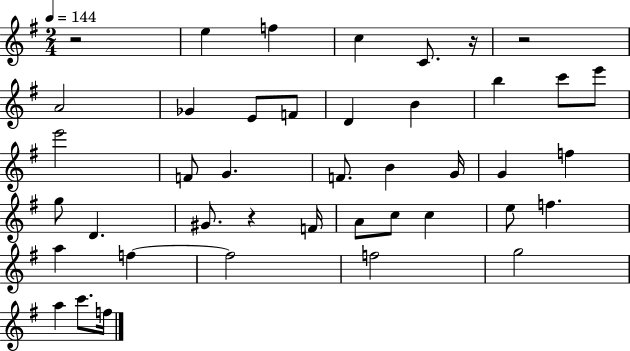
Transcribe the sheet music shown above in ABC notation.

X:1
T:
M:2/4
L:1/8
Q:1/4=144
K:G
z4 | e2 =f2 | c2 C3/2 z/2 | z4 |
A4 | _G2 E =F | D2 B2 | b2 c' e' |
e'4 | =F G3 | =F3/2 B2 G/2 | G2 =f2 |
g D3 | ^G3/2 z2 =F/2 | A c c2 | e =f3 |
a2 =f2- | =f4 | =f4 | g4 |
a2 c'3/2 =f/2 |]